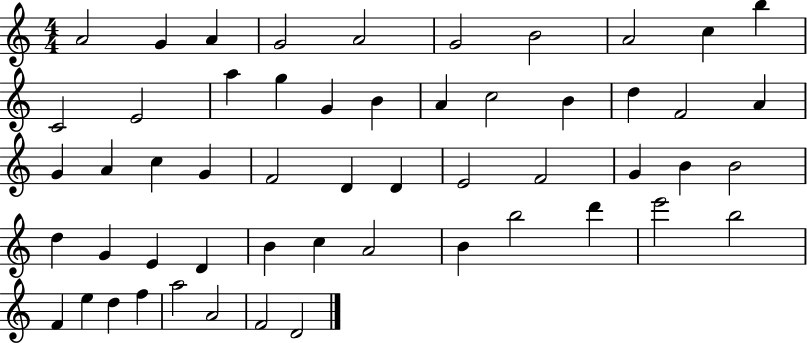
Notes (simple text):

A4/h G4/q A4/q G4/h A4/h G4/h B4/h A4/h C5/q B5/q C4/h E4/h A5/q G5/q G4/q B4/q A4/q C5/h B4/q D5/q F4/h A4/q G4/q A4/q C5/q G4/q F4/h D4/q D4/q E4/h F4/h G4/q B4/q B4/h D5/q G4/q E4/q D4/q B4/q C5/q A4/h B4/q B5/h D6/q E6/h B5/h F4/q E5/q D5/q F5/q A5/h A4/h F4/h D4/h